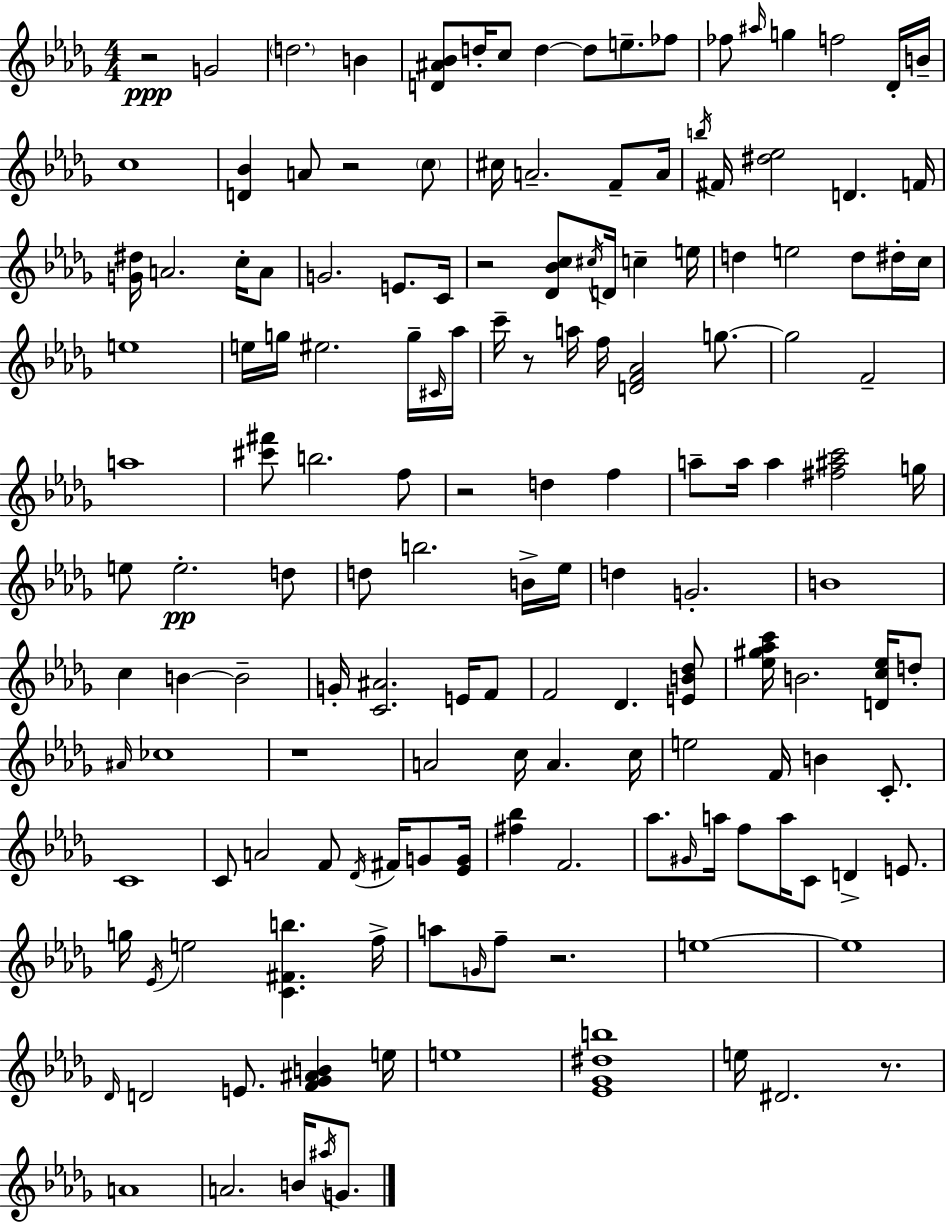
R/h G4/h D5/h. B4/q [D4,A#4,Bb4]/e D5/s C5/e D5/q D5/e E5/e. Fb5/e Fb5/e {A#5/s} G5/q F5/h Db4/s B4/s C5/w [D4,Bb4]/q A4/e R/h C5/e C#5/s A4/h. F4/e A4/s {B5/s} F#4/s [D#5,Eb5]/h D4/q. F4/s [G4,D#5]/s A4/h. C5/s A4/e G4/h. E4/e. C4/s R/h [Db4,Bb4,C5]/e {C#5/s} D4/s C5/q E5/s D5/q E5/h D5/e D#5/s C5/s E5/w E5/s G5/s E#5/h. G5/s {C#4/s} Ab5/s C6/s R/e A5/s F5/s [D4,F4,Ab4]/h G5/e. G5/h F4/h A5/w [C#6,F#6]/e B5/h. F5/e R/h D5/q F5/q A5/e A5/s A5/q [F#5,A#5,C6]/h G5/s E5/e E5/h. D5/e D5/e B5/h. B4/s Eb5/s D5/q G4/h. B4/w C5/q B4/q B4/h G4/s [C4,A#4]/h. E4/s F4/e F4/h Db4/q. [E4,B4,Db5]/e [Eb5,G#5,Ab5,C6]/s B4/h. [D4,C5,Eb5]/s D5/e {A#4/s} Cb5/w R/w A4/h C5/s A4/q. C5/s E5/h F4/s B4/q C4/e. C4/w C4/e A4/h F4/e {Db4/s} F#4/s G4/e [Eb4,G4]/s [F#5,Bb5]/q F4/h. Ab5/e. {G#4/s} A5/s F5/e A5/s C4/e D4/q E4/e. G5/s {Eb4/s} E5/h [C4,F#4,B5]/q. F5/s A5/e {G4/s} F5/e R/h. E5/w E5/w {Db4/s} D4/h E4/e. [F4,Gb4,A#4,B4]/q E5/s E5/w [Eb4,Gb4,D#5,B5]/w E5/s D#4/h. R/e. A4/w A4/h. B4/s {A#5/s} G4/e.